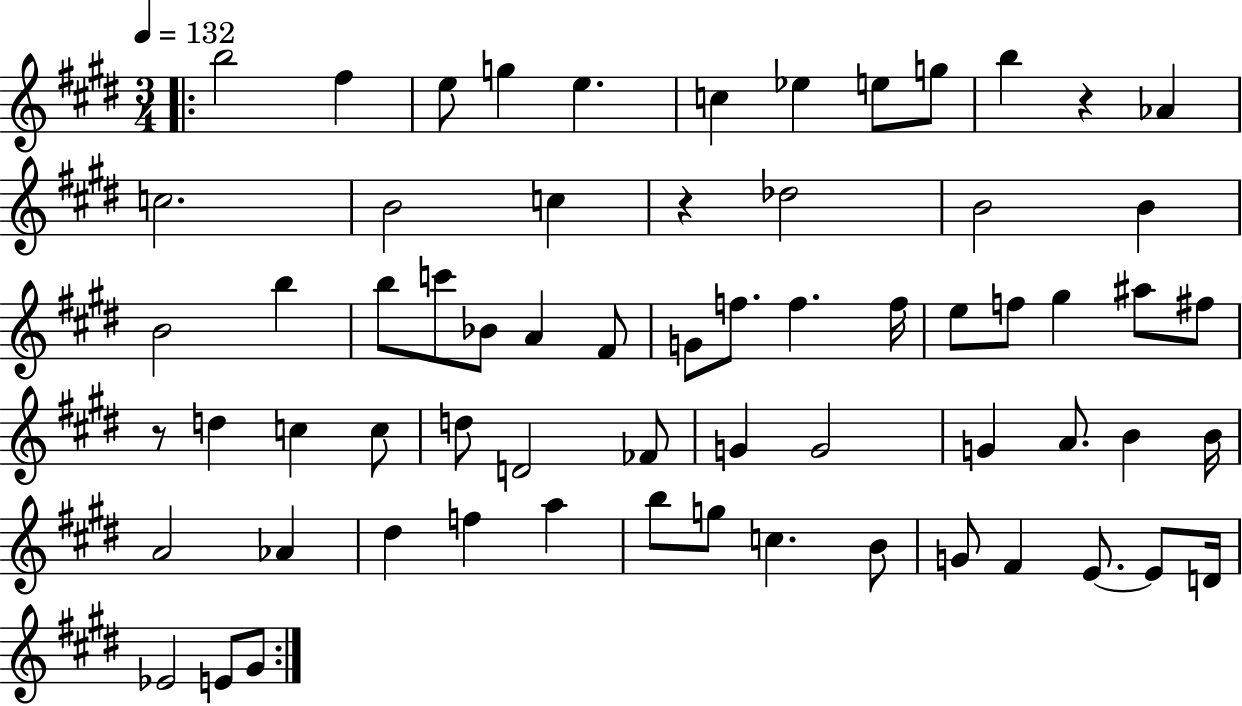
{
  \clef treble
  \numericTimeSignature
  \time 3/4
  \key e \major
  \tempo 4 = 132
  \repeat volta 2 { \bar ".|:" b''2 fis''4 | e''8 g''4 e''4. | c''4 ees''4 e''8 g''8 | b''4 r4 aes'4 | \break c''2. | b'2 c''4 | r4 des''2 | b'2 b'4 | \break b'2 b''4 | b''8 c'''8 bes'8 a'4 fis'8 | g'8 f''8. f''4. f''16 | e''8 f''8 gis''4 ais''8 fis''8 | \break r8 d''4 c''4 c''8 | d''8 d'2 fes'8 | g'4 g'2 | g'4 a'8. b'4 b'16 | \break a'2 aes'4 | dis''4 f''4 a''4 | b''8 g''8 c''4. b'8 | g'8 fis'4 e'8.~ e'8 d'16 | \break ees'2 e'8 gis'8 | }
}